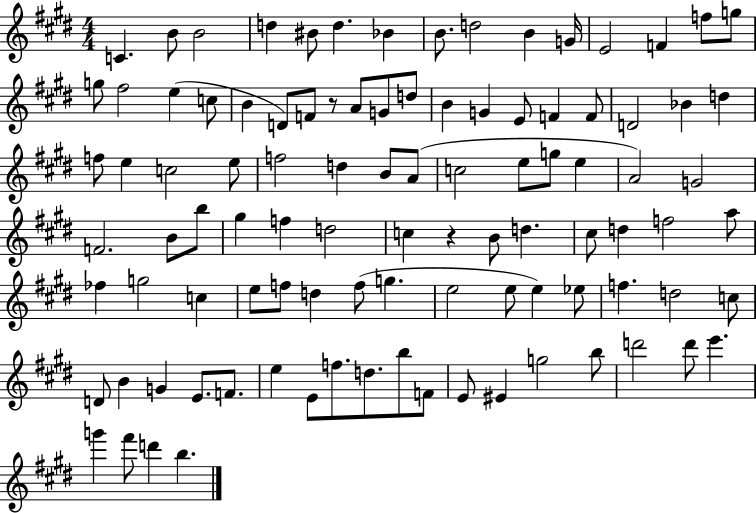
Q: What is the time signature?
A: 4/4